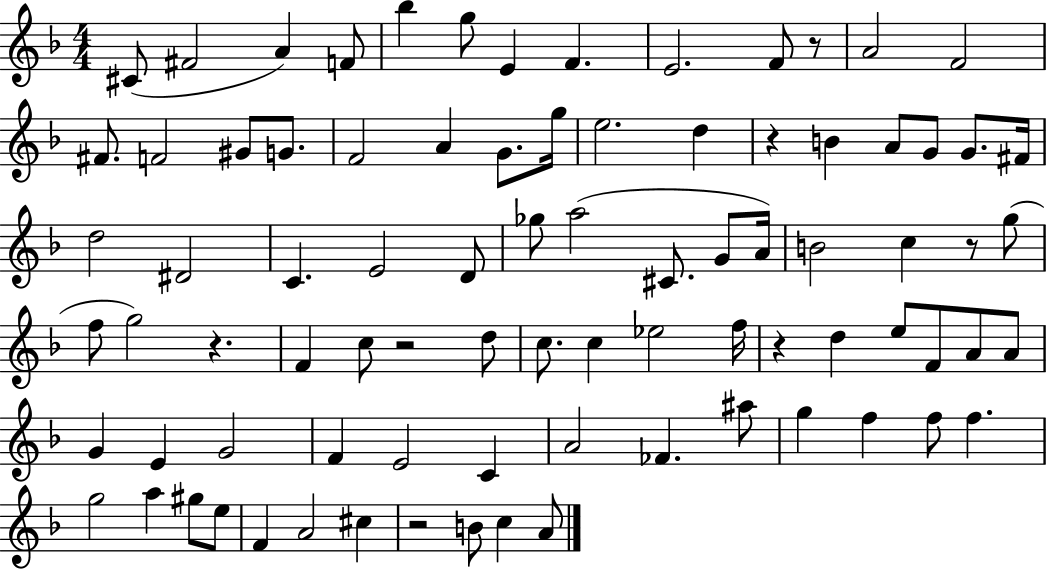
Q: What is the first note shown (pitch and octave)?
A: C#4